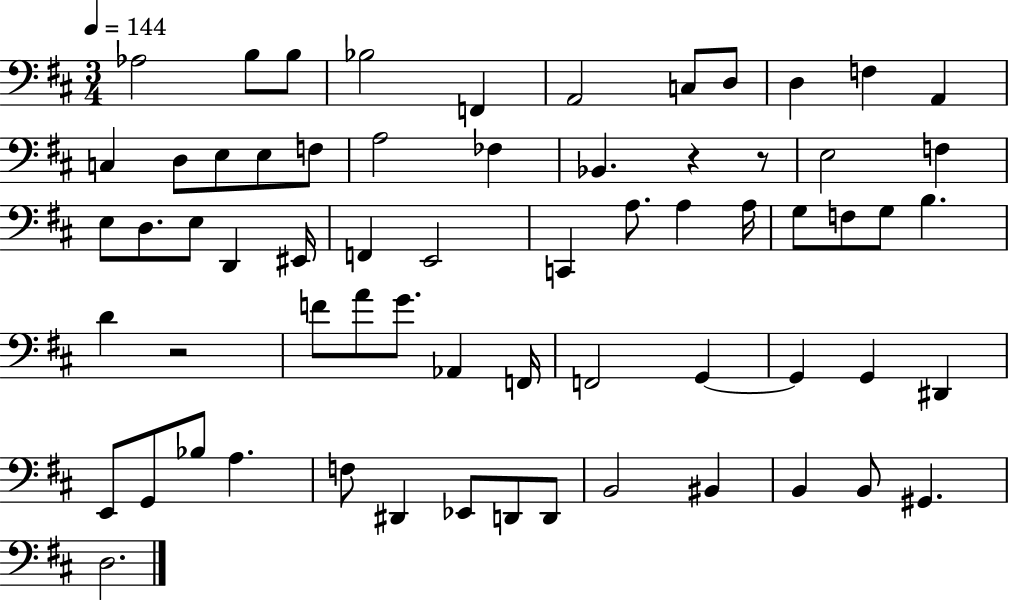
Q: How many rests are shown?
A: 3